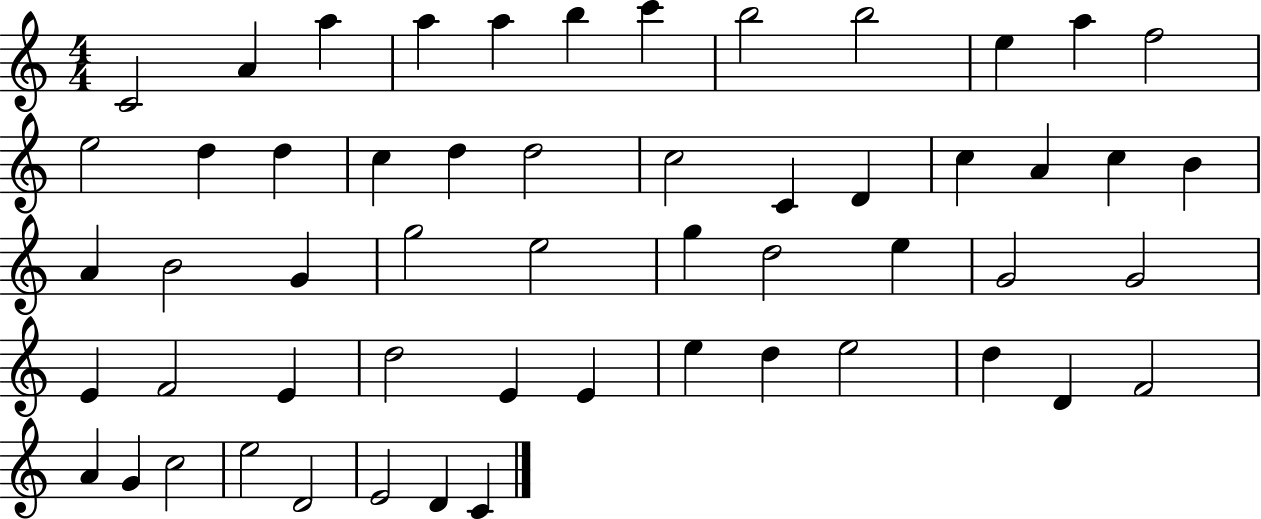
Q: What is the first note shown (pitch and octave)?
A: C4